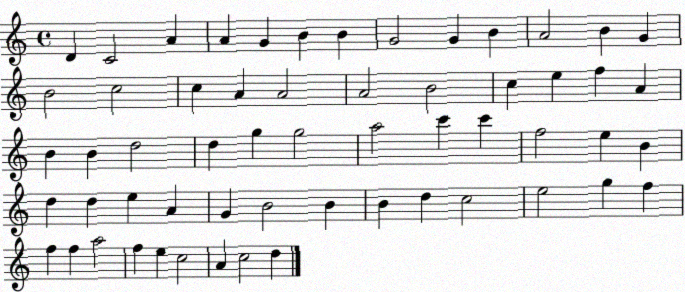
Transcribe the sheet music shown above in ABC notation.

X:1
T:
M:C
L:1/8
K:C
D2 C4 A2 | A2 G2 B2 B2 | G4 G2 B2 | A4 B2 G2 |
B4 c4 | c2 A2 A4 | A4 B4 | c2 e2 f2 A2 |
B2 B2 d4 | d2 g2 g4 | a4 c'2 c'2 | f4 e2 B2 |
d2 d2 e2 A2 | G2 B4 B2 | B2 d2 c4 | e4 g2 f2 |
f2 f2 a4 | f2 e2 c4 | A2 c4 d2 |]